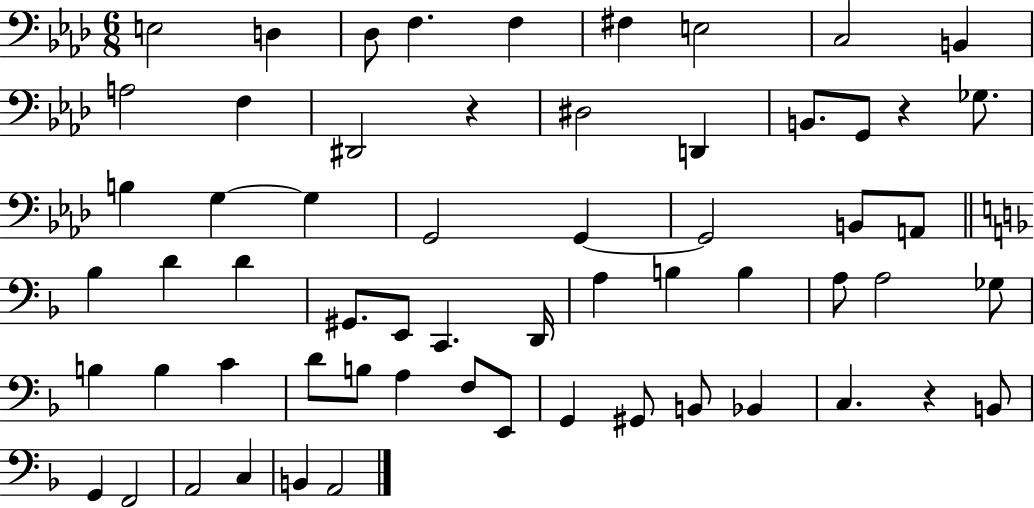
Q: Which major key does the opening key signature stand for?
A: Ab major